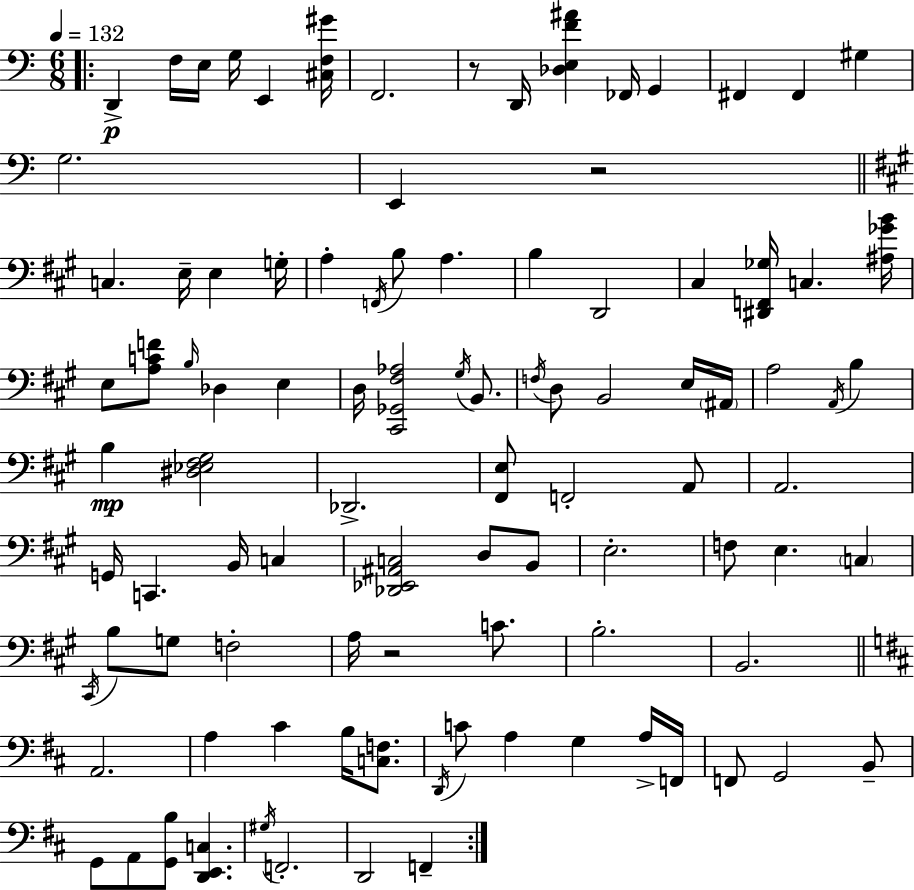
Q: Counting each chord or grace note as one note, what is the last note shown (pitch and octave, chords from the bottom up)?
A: F2